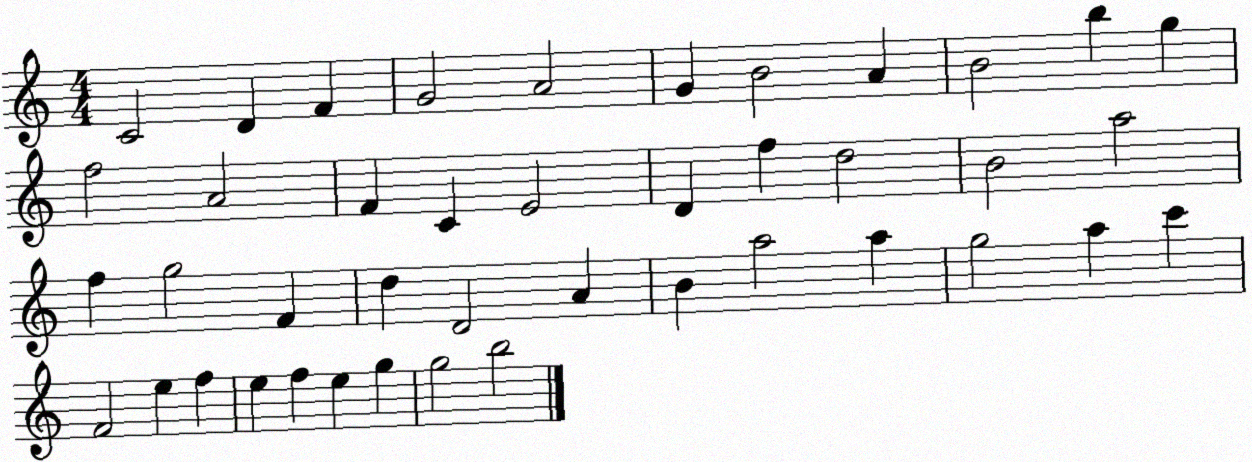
X:1
T:
M:4/4
L:1/8
K:C
C4 D2 F2 | G4 A4 | G2 B4 A2 | B4 b2 g2 |
f4 A4 | F2 C2 E4 | D2 f2 d4 | B4 a4 |
f2 g4 F2 | d2 D4 A2 | B2 a4 a2 | g4 a2 c'2 |
F4 e2 f2 | e2 f2 e2 g2 | g4 b4 |]